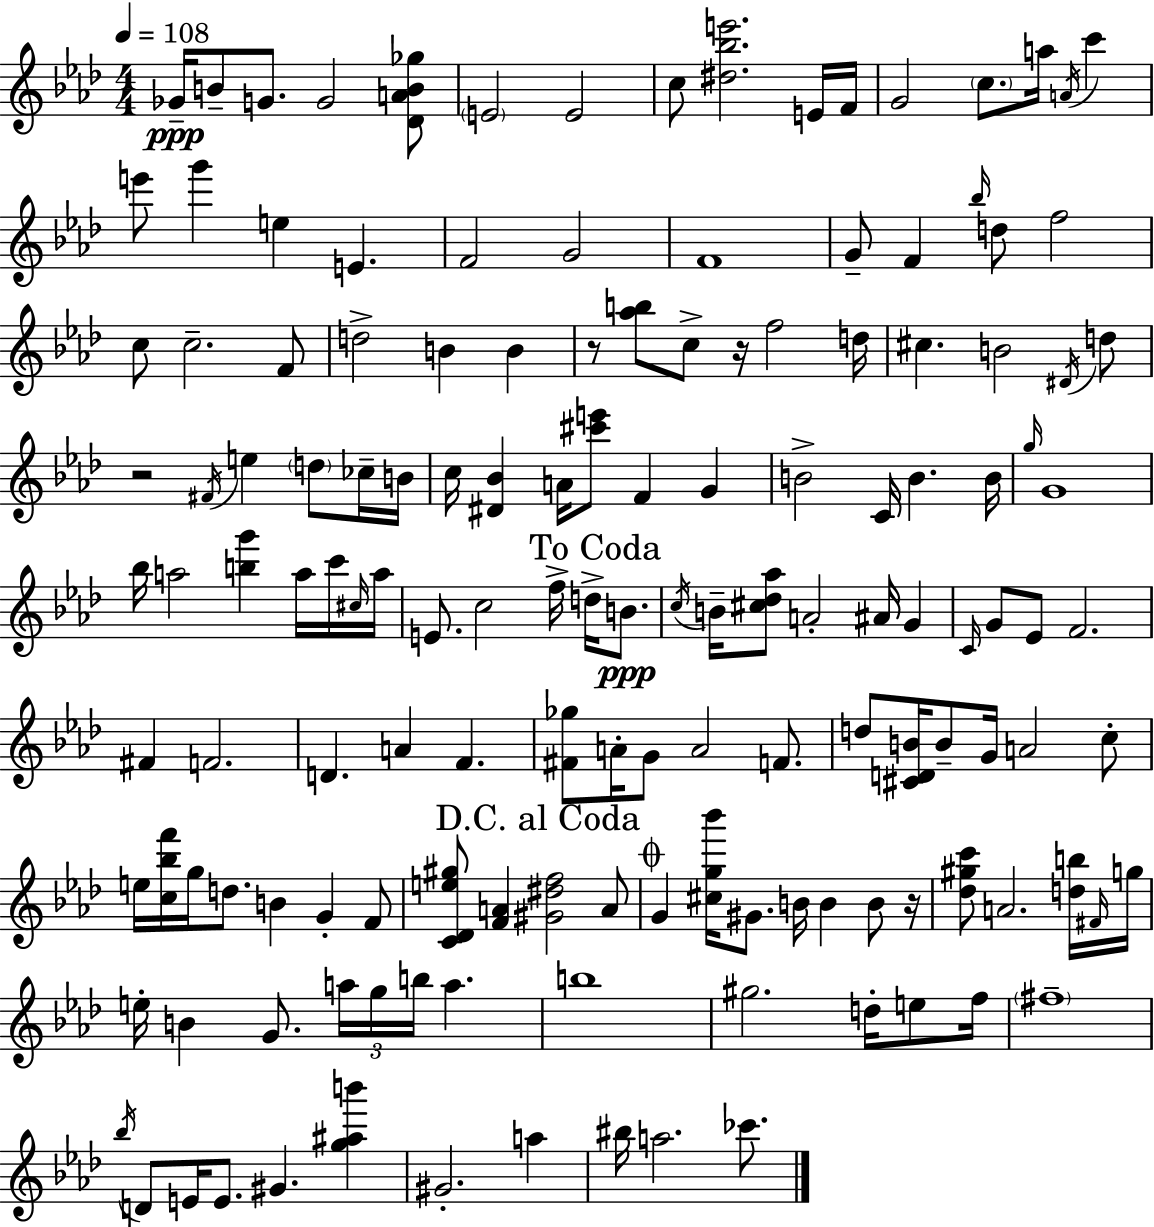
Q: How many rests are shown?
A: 4